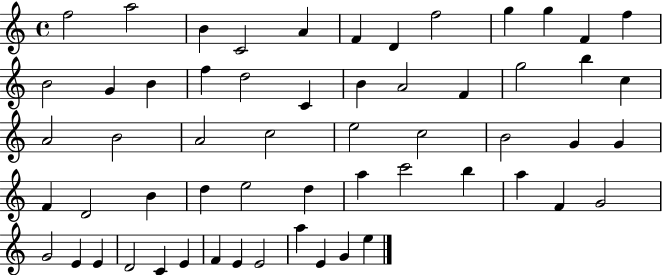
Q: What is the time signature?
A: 4/4